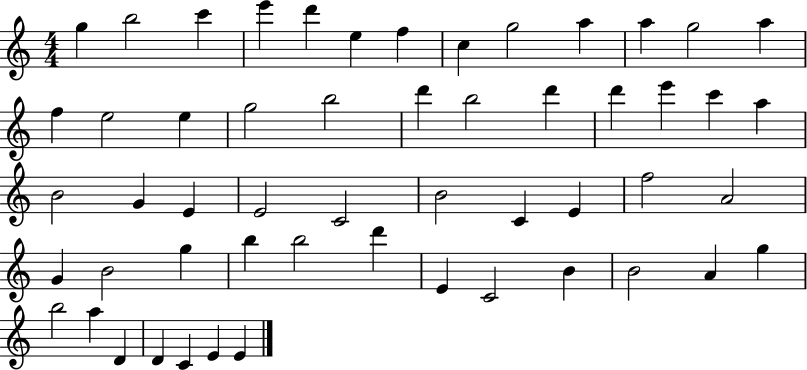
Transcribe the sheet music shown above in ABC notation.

X:1
T:
M:4/4
L:1/8
K:C
g2 b4 c'2 | e'2 d'2 e2 f2 | c2 g4 a2 | a2 g4 a2 |
f2 e4 e2 | g4 b4 | d'2 b4 d'2 | d'2 e'2 c'2 a2 |
B4 G2 E2 | E4 C4 | B4 C2 E2 | f4 A4 |
G2 B4 g2 | b2 b4 d'2 | E2 C4 B2 | B4 A2 g2 |
b4 a2 D2 | D2 C2 E2 E2 |]